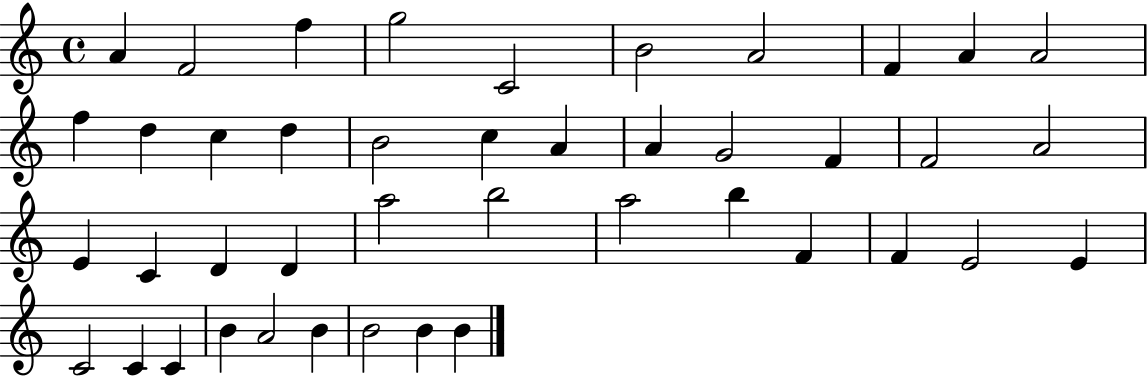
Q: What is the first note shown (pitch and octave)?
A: A4